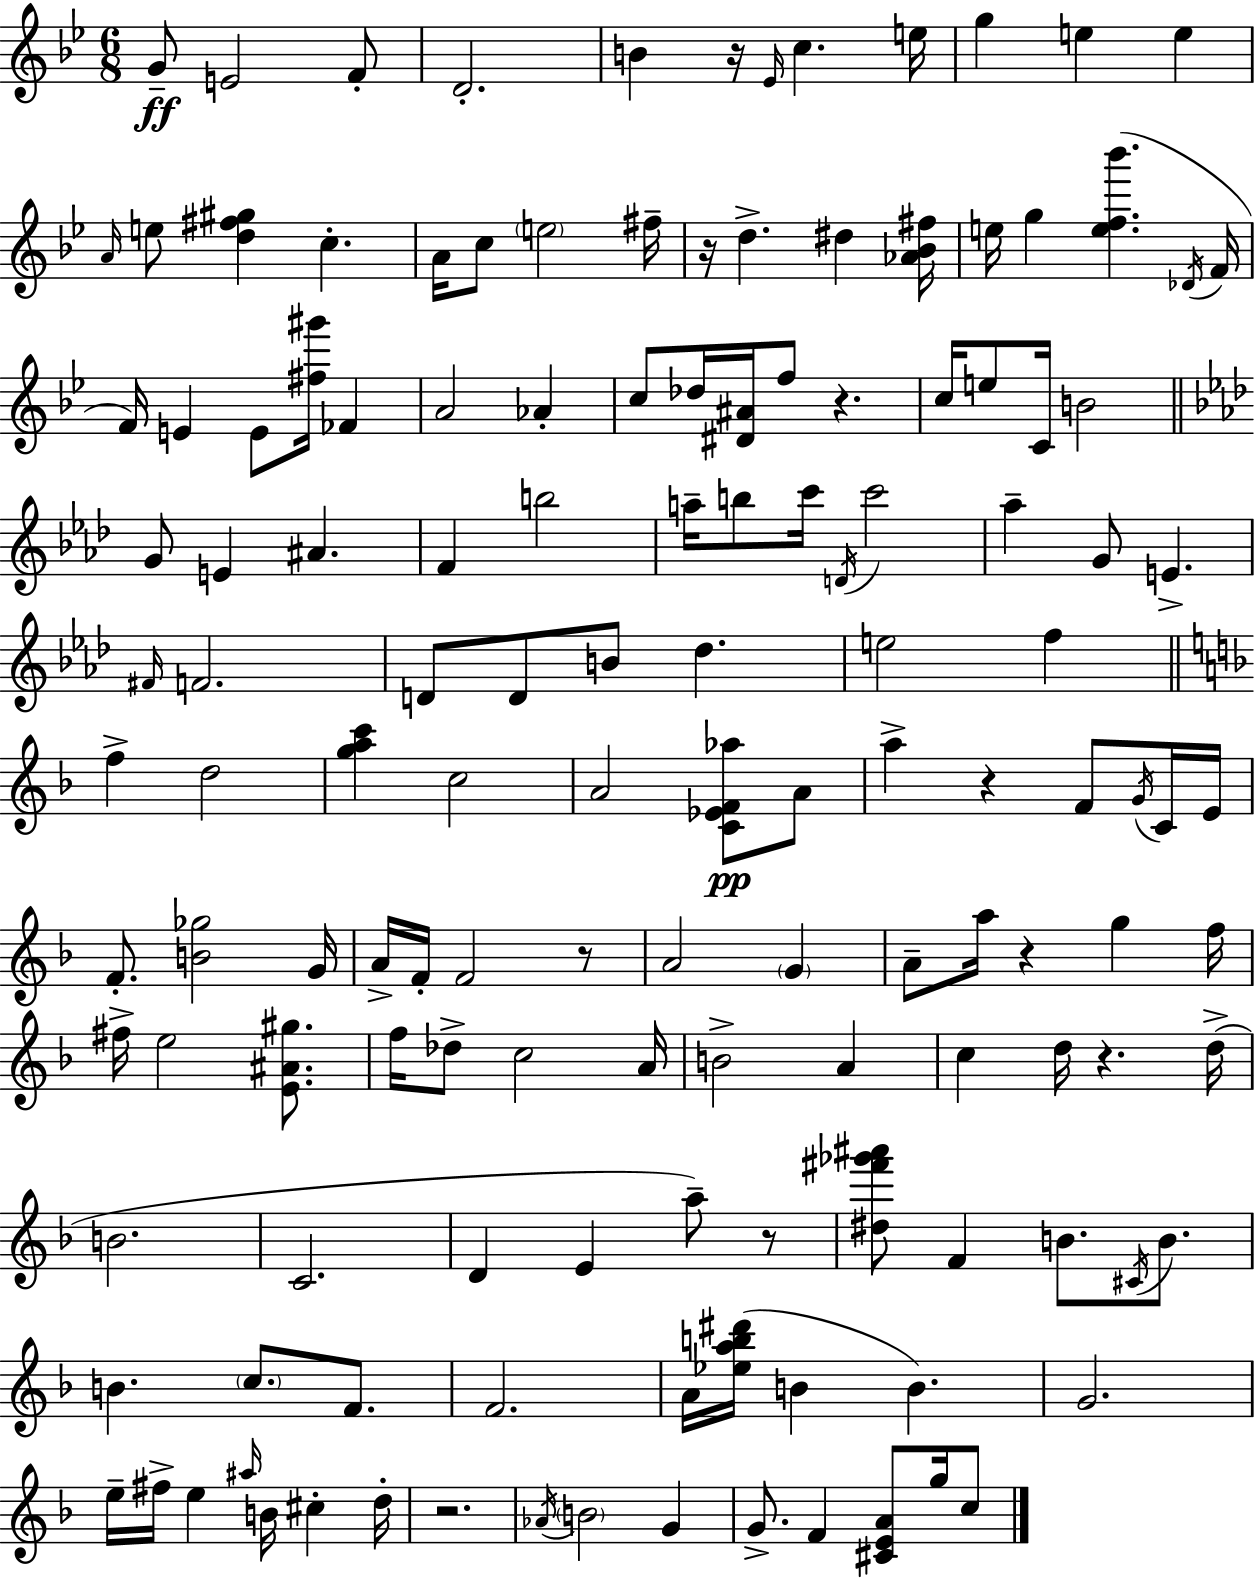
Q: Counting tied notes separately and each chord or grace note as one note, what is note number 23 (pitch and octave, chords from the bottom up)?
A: E5